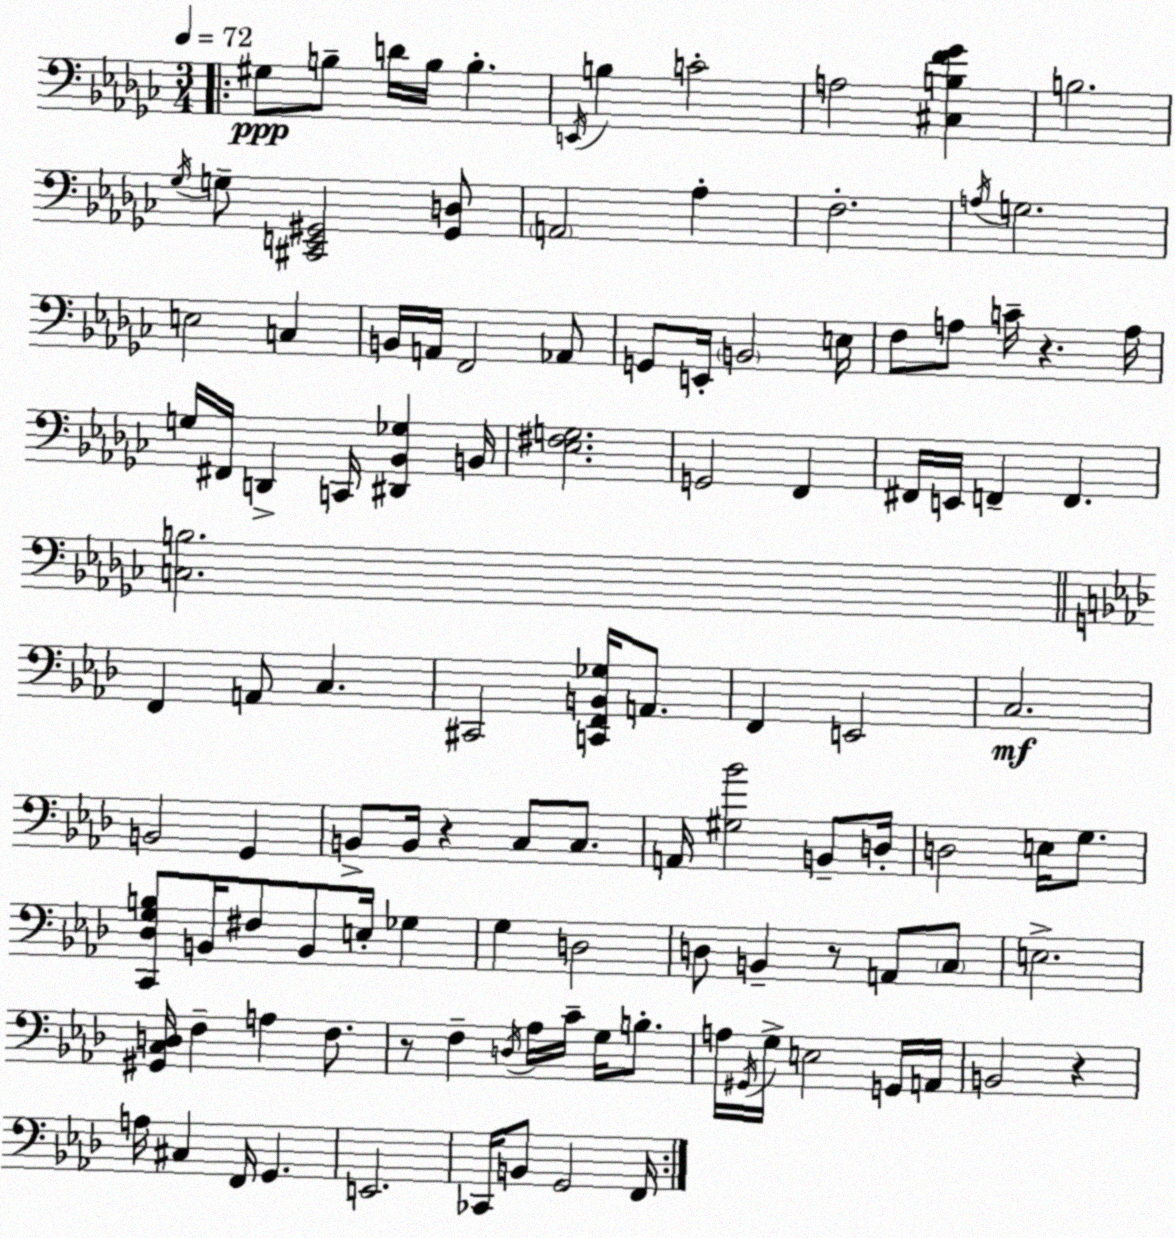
X:1
T:
M:3/4
L:1/8
Q:1/4=72
K:Ebm clef=bass
|: !ppp!^G, !tenuto!=B, =D/2 =B,/2 .=B,3 | {/=E,,/2} =B,2 .=C4 | =A,4 [^C,=B,FG]2 | =B,6 |
{/G,/2} !tenuto!=G, [^C,,=E,,^G,,]4 [^G,,=D,] | =A,,4 ._A,2 | .F,6 | {/=A,/2} =G,6 |
=E,4 =C,2 | =B,,/2 =A,,/2 F,,4 _A,, | =G,, .=E,,/2 =B,,4 =E,/2 | F, =A, !tenuto!=C/2 z3 =A,/2 |
=G,/2 ^F,,/2 !accent!=D,,2 =C,,/2 [^D,,B,,_G,]2 =B,,/2 | [E,^F,=G,]6 | =G,,4 F,,2 | ^F,,/2 =E,,/2 !tenuto!=F,,2 =F,,3 |
[=C,=B,]6 ||
K:Ab clef=bass
F,,2 =A,, C,3 | ^C,,4 [=C,,F,,=B,,_G,]/2 =A,,3/2 | F,,2 =E,,4 | !mf!C,6 |
=B,,4 G,,2 | !accent!=B,, =B,,/2 z2 C, C,3/2 | =A,,/2 [^G,B]4 !tenuto!=B,, .=D,/2 | =D,4 =E,/2 G,3/2 |
[C,,D,G,=B,] =B,,/2 ^F, =B,, .=E,/2 _G,2 | G,2 =D,4 | =D, !tenuto!=B,,2 z =A,, C, | !accent!=E,6 |
[^G,,C,=D,]/2 !tenuto!F,2 =A,2 F,3/2 | z !tenuto!F,2 {/=D,/2} A,/2 !tenuto!C/2 G,/2 .=B,3/2 | =A,/2 {/^G,,/2} !accent!=G,/2 =E,4 =G,,/2 =A,,/2 | =B,,4 z2 |
=A,/2 ^C,2 F,,/2 G,,3 | =E,,6 | _C,,/2 =B,, G,,4 F,,/2 :|